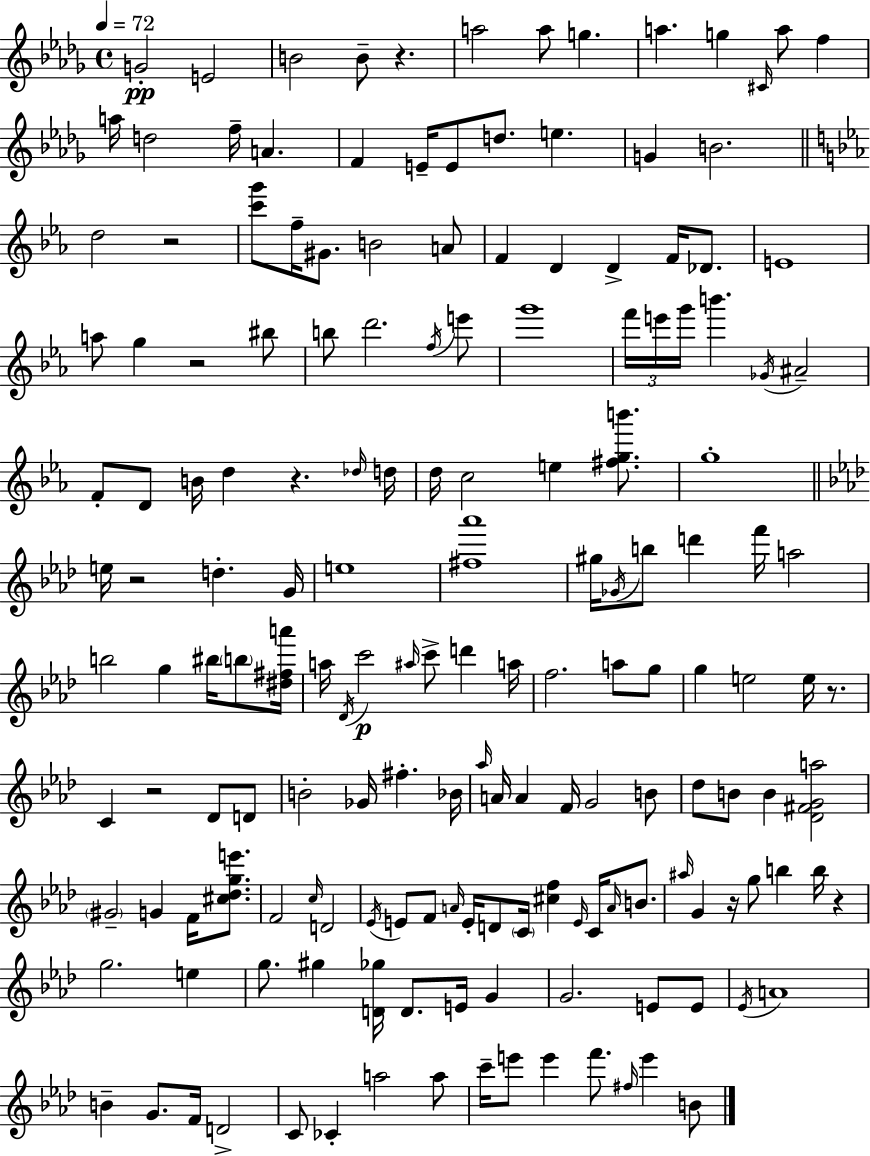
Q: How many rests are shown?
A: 9